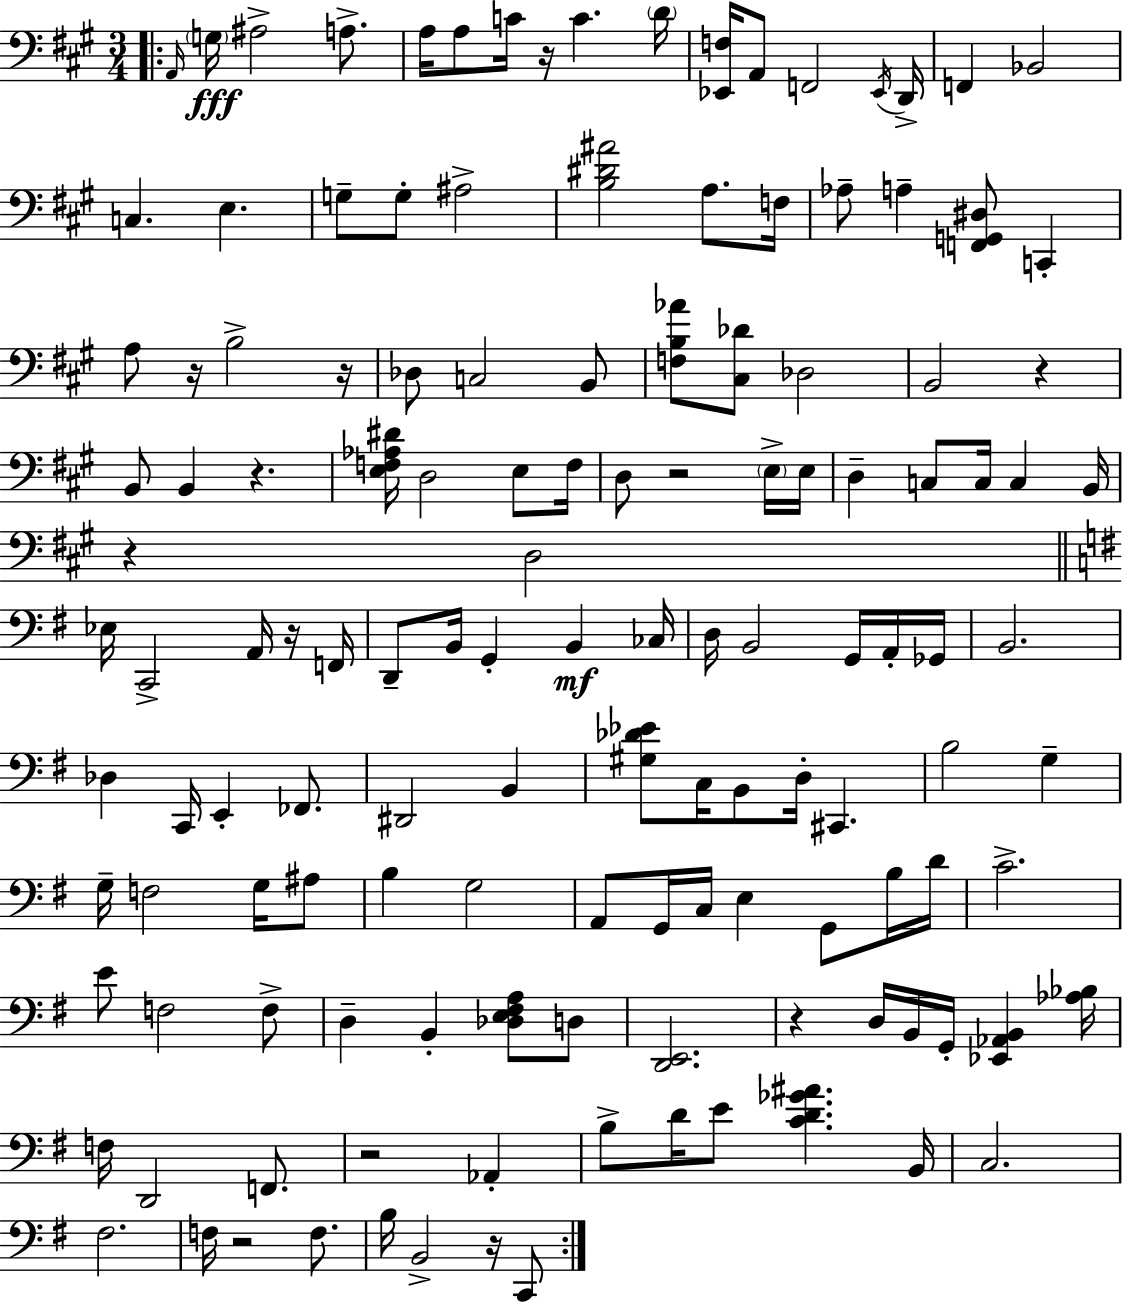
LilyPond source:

{
  \clef bass
  \numericTimeSignature
  \time 3/4
  \key a \major
  \repeat volta 2 { \bar ".|:" \grace { a,16 }\fff \parenthesize g16 ais2-> a8.-> | a16 a8 c'16 r16 c'4. \parenthesize d'16 | <ees, f>16 a,8 f,2 \acciaccatura { ees,16 } d,16-> | f,4 bes,2 | \break c4. e4. | g8-- g8-. ais2-> | <b dis' ais'>2 a8. f16 | aes8-- a4-- <f, g, dis>8 c,4-. | \break a8 r16 b2-> r16 | des8 c2 b,8 | <f b aes'>8 <cis des'>8 des2 | b,2 r4 | \break b,8 b,4 r4. | <e f aes dis'>16 d2 e8 f16 | d8 r2 \parenthesize e16-> e16 | d4-- c8 c16 c4 b,16 | \break r4 d2 | \bar "||" \break \key g \major ees16 c,2-> a,16 r16 f,16 | d,8-- b,16 g,4-. b,4\mf ces16 | d16 b,2 g,16 a,16-. ges,16 | b,2. | \break des4 c,16 e,4-. fes,8. | dis,2 b,4 | <gis des' ees'>8 c16 b,8 d16-. cis,4. | b2 g4-- | \break g16-- f2 g16 ais8 | b4 g2 | a,8 g,16 c16 e4 g,8 b16 d'16 | c'2.-> | \break e'8 f2 f8-> | d4-- b,4-. <des e fis a>8 d8 | <d, e,>2. | r4 d16 b,16 g,16-. <ees, aes, b,>4 <aes bes>16 | \break f16 d,2 f,8. | r2 aes,4-. | b8-> d'16 e'8 <c' d' ges' ais'>4. b,16 | c2. | \break fis2. | f16 r2 f8. | b16 b,2-> r16 c,8 | }
}